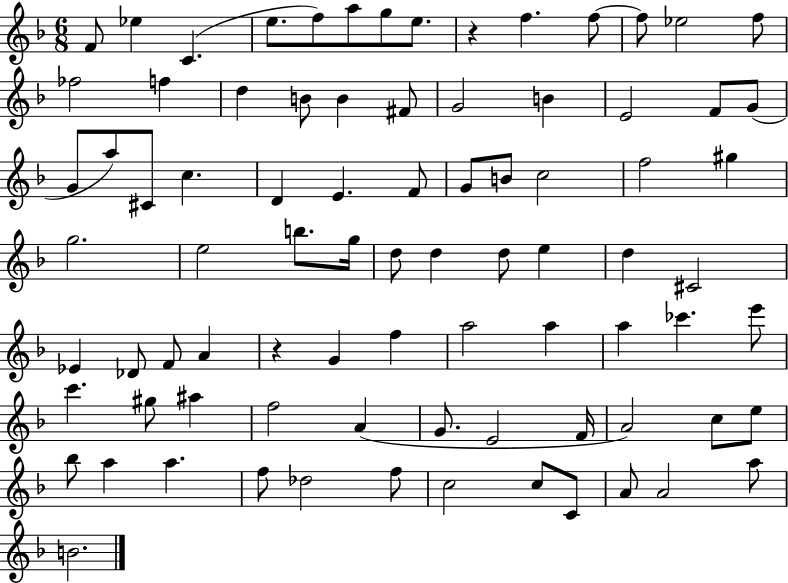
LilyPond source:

{
  \clef treble
  \numericTimeSignature
  \time 6/8
  \key f \major
  f'8 ees''4 c'4.( | e''8. f''8) a''8 g''8 e''8. | r4 f''4. f''8~ | f''8 ees''2 f''8 | \break fes''2 f''4 | d''4 b'8 b'4 fis'8 | g'2 b'4 | e'2 f'8 g'8( | \break g'8 a''8) cis'8 c''4. | d'4 e'4. f'8 | g'8 b'8 c''2 | f''2 gis''4 | \break g''2. | e''2 b''8. g''16 | d''8 d''4 d''8 e''4 | d''4 cis'2 | \break ees'4 des'8 f'8 a'4 | r4 g'4 f''4 | a''2 a''4 | a''4 ces'''4. e'''8 | \break c'''4. gis''8 ais''4 | f''2 a'4( | g'8. e'2 f'16 | a'2) c''8 e''8 | \break bes''8 a''4 a''4. | f''8 des''2 f''8 | c''2 c''8 c'8 | a'8 a'2 a''8 | \break b'2. | \bar "|."
}